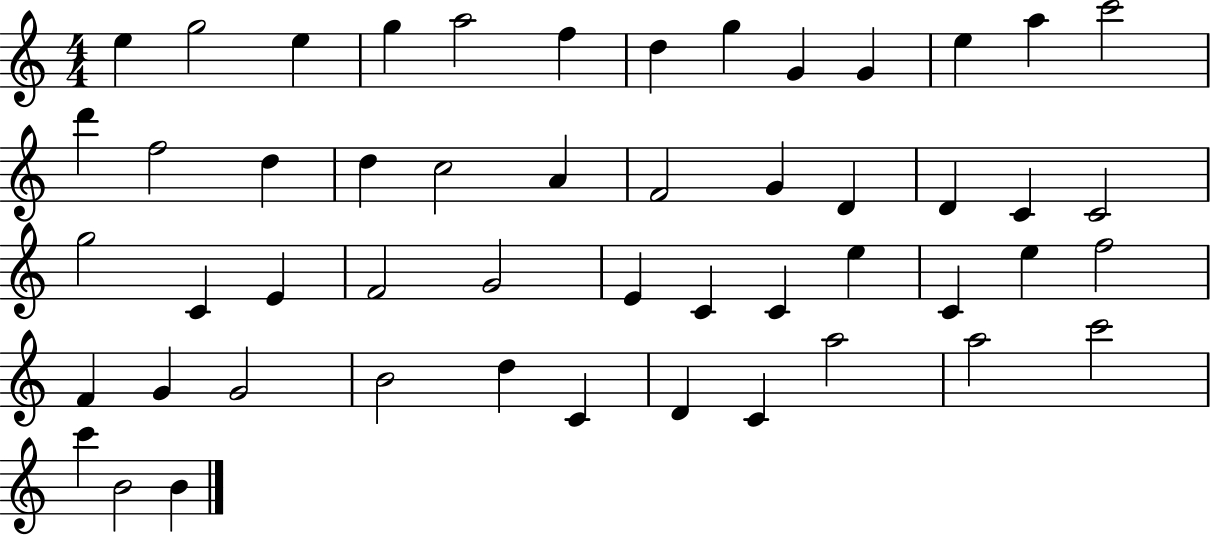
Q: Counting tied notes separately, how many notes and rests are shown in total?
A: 51